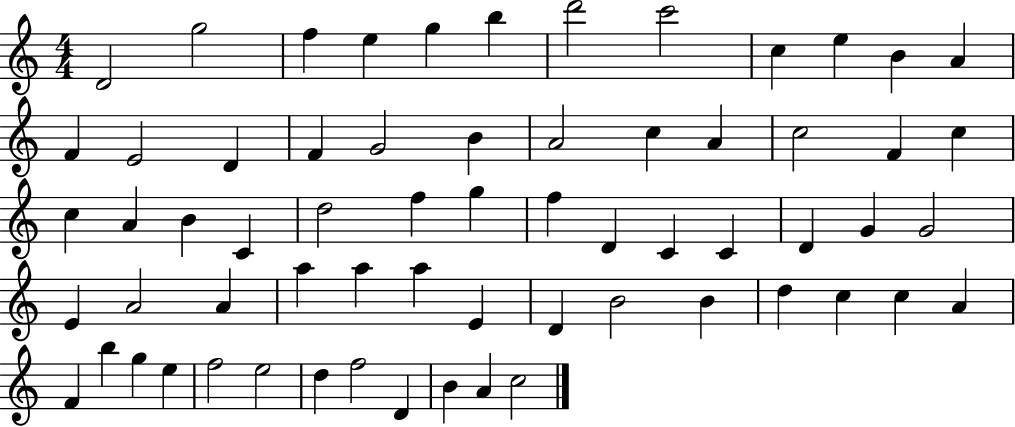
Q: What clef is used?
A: treble